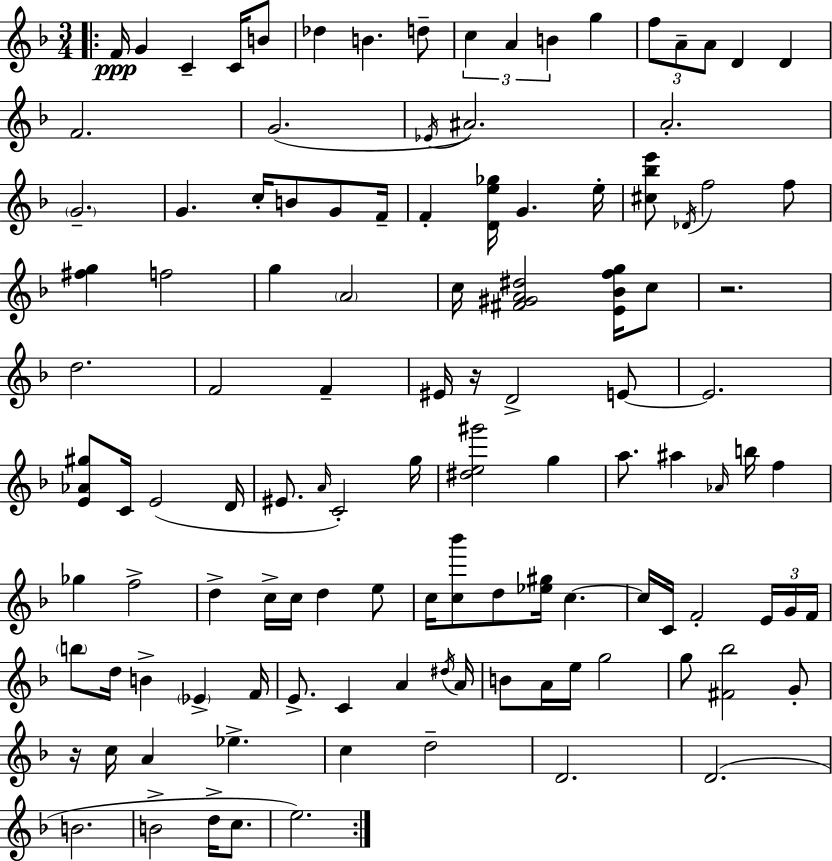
F4/s G4/q C4/q C4/s B4/e Db5/q B4/q. D5/e 3(C5/q A4/q B4/q) G5/q 3(F5/e A4/e A4/e) D4/q D4/q F4/h. G4/h. {Eb4/s} A#4/h. A4/h. G4/h. G4/q. C5/s B4/e G4/e F4/s F4/q [D4,E5,Gb5]/s G4/q. E5/s [C#5,Bb5,E6]/e {Db4/s} F5/h F5/e [F#5,G5]/q F5/h G5/q A4/h C5/s [F#4,G#4,A4,D#5]/h [E4,Bb4,F5,G5]/s C5/e R/h. D5/h. F4/h F4/q E#4/s R/s D4/h E4/e E4/h. [E4,Ab4,G#5]/e C4/s E4/h D4/s E#4/e. {A4/s} C4/h G5/s [D#5,E5,G#6]/h G5/q A5/e. A#5/q {Ab4/s} B5/s F5/q Gb5/q F5/h D5/q C5/s C5/s D5/q E5/e C5/s [C5,Bb6]/e D5/e [Eb5,G#5]/s C5/q. C5/s C4/s F4/h 3(E4/s G4/s F4/s) B5/e D5/s B4/q Eb4/q F4/s E4/e. C4/q A4/q {D#5/s} A4/s B4/e A4/s E5/s G5/h G5/e [F#4,Bb5]/h G4/e R/s C5/s A4/q Eb5/q. C5/q D5/h D4/h. D4/h. B4/h. B4/h D5/s C5/e. E5/h.